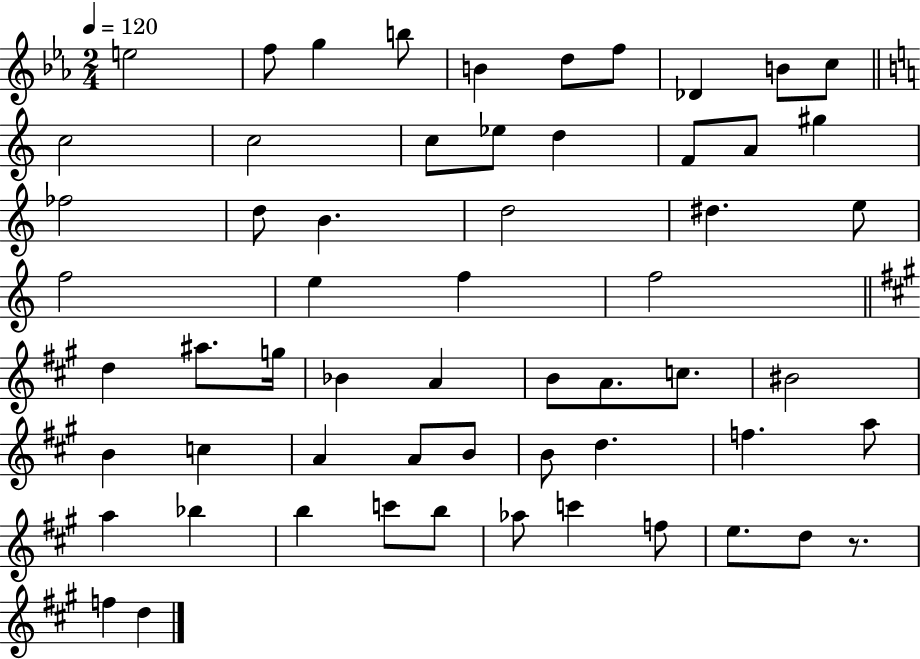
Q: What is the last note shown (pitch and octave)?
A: D5